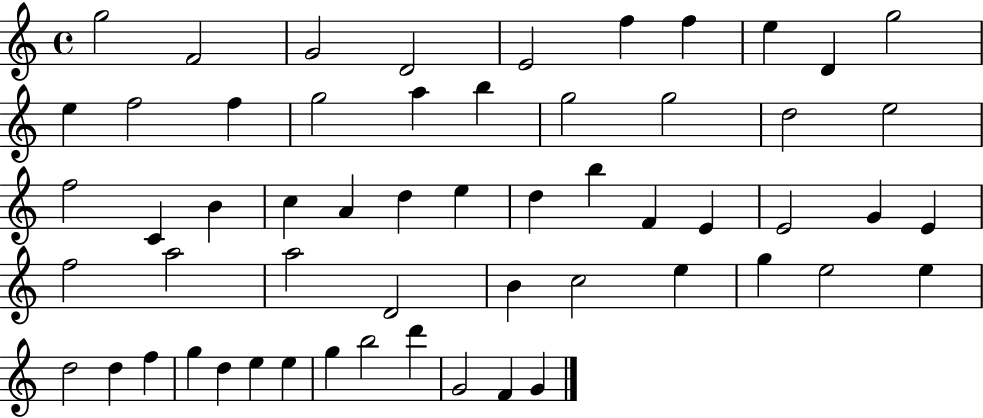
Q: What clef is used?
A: treble